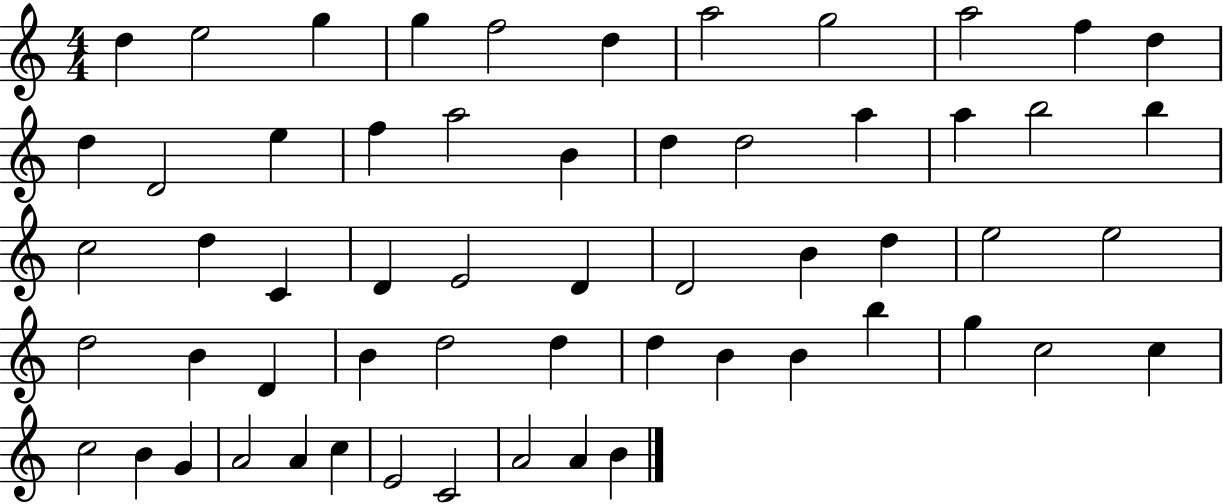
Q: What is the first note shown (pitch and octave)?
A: D5